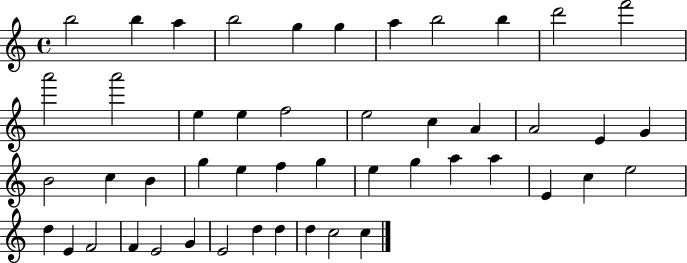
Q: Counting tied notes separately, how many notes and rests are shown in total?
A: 48